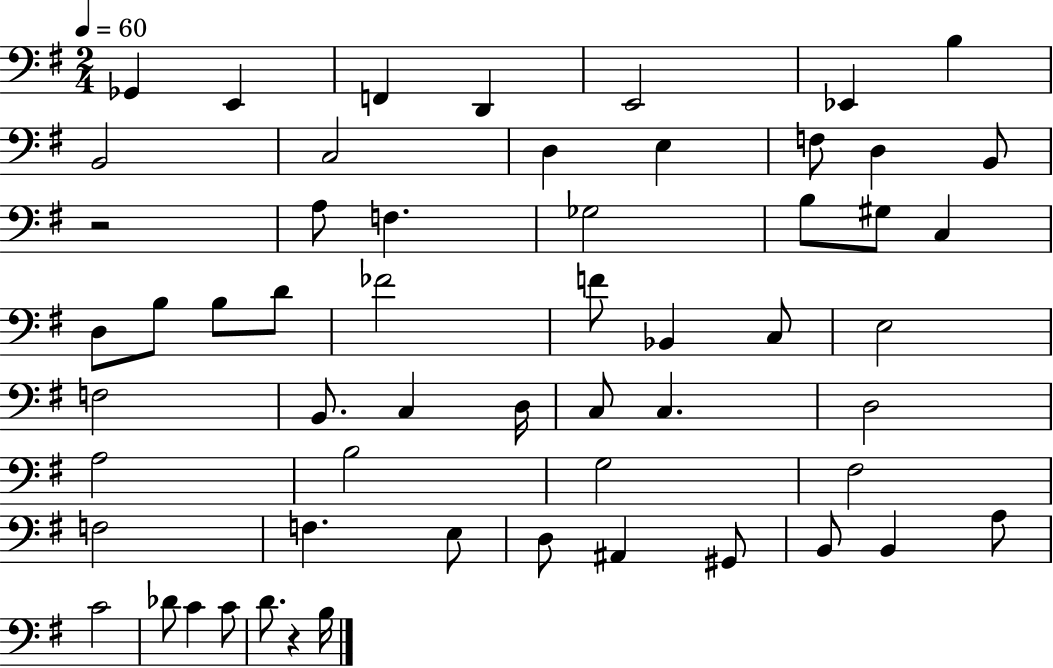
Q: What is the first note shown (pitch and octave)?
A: Gb2